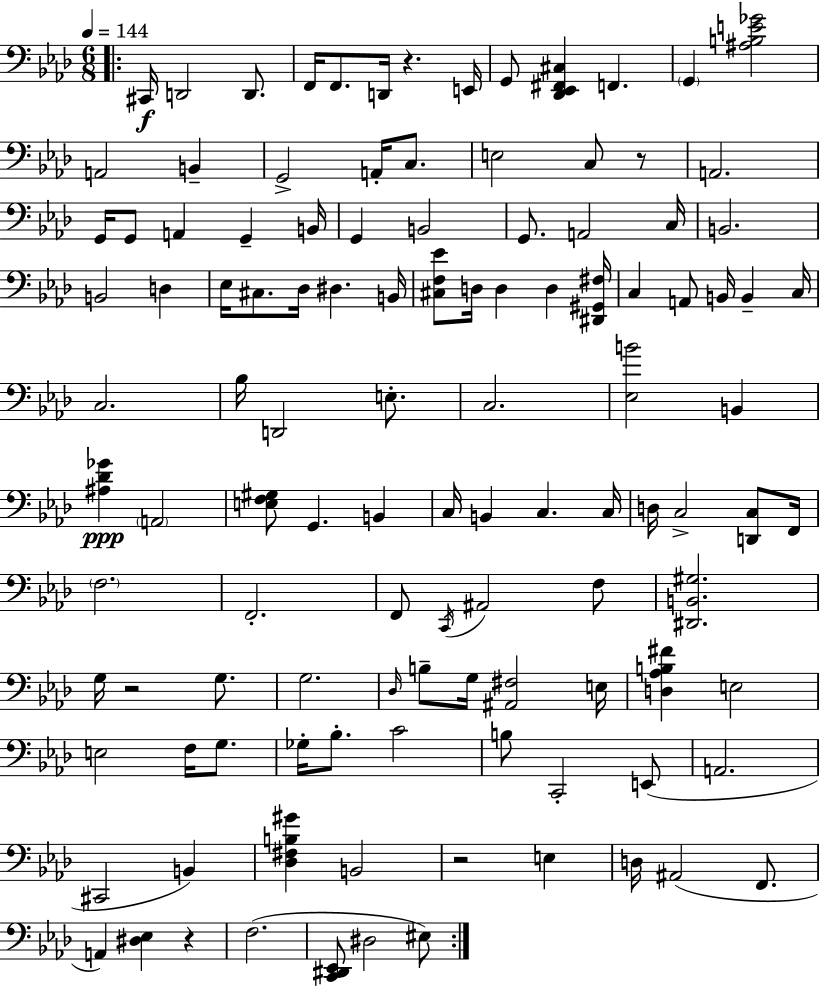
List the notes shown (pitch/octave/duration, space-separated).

C#2/s D2/h D2/e. F2/s F2/e. D2/s R/q. E2/s G2/e [Db2,Eb2,F#2,C#3]/q F2/q. G2/q [A#3,B3,E4,Gb4]/h A2/h B2/q G2/h A2/s C3/e. E3/h C3/e R/e A2/h. G2/s G2/e A2/q G2/q B2/s G2/q B2/h G2/e. A2/h C3/s B2/h. B2/h D3/q Eb3/s C#3/e. Db3/s D#3/q. B2/s [C#3,F3,Eb4]/e D3/s D3/q D3/q [D#2,G#2,F#3]/s C3/q A2/e B2/s B2/q C3/s C3/h. Bb3/s D2/h E3/e. C3/h. [Eb3,B4]/h B2/q [A#3,Db4,Gb4]/q A2/h [E3,F3,G#3]/e G2/q. B2/q C3/s B2/q C3/q. C3/s D3/s C3/h [D2,C3]/e F2/s F3/h. F2/h. F2/e {C2/s} A#2/h F3/e [D#2,B2,G#3]/h. G3/s R/h G3/e. G3/h. {Db3/s} B3/e G3/s [A#2,F#3]/h E3/s [D3,Ab3,B3,F#4]/q E3/h E3/h F3/s G3/e. Gb3/s Bb3/e. C4/h B3/e C2/h E2/e A2/h. C#2/h B2/q [Db3,F#3,B3,G#4]/q B2/h R/h E3/q D3/s A#2/h F2/e. A2/q [D#3,Eb3]/q R/q F3/h. [C2,D#2,Eb2]/e D#3/h E#3/e